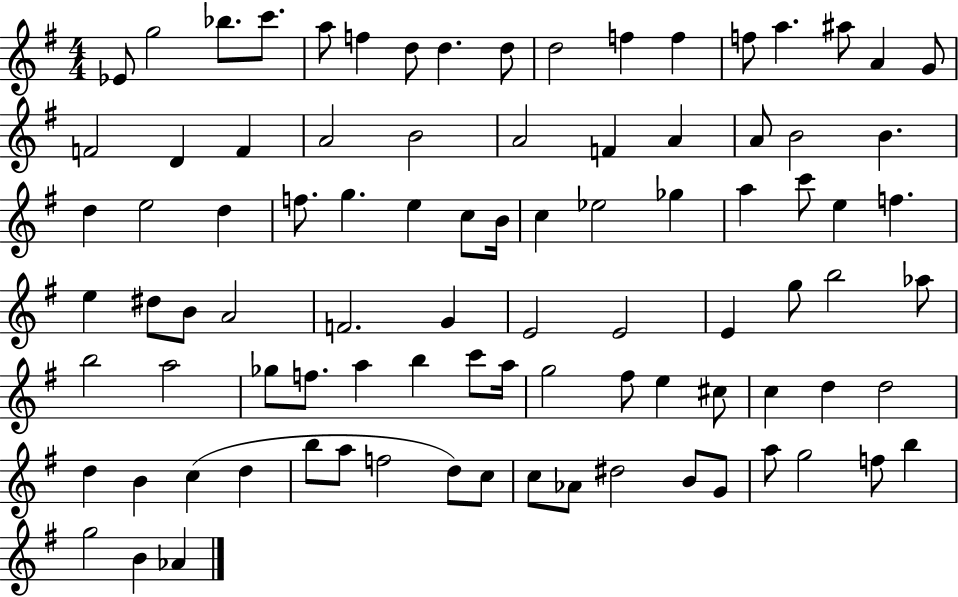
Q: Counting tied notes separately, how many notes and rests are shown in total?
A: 91